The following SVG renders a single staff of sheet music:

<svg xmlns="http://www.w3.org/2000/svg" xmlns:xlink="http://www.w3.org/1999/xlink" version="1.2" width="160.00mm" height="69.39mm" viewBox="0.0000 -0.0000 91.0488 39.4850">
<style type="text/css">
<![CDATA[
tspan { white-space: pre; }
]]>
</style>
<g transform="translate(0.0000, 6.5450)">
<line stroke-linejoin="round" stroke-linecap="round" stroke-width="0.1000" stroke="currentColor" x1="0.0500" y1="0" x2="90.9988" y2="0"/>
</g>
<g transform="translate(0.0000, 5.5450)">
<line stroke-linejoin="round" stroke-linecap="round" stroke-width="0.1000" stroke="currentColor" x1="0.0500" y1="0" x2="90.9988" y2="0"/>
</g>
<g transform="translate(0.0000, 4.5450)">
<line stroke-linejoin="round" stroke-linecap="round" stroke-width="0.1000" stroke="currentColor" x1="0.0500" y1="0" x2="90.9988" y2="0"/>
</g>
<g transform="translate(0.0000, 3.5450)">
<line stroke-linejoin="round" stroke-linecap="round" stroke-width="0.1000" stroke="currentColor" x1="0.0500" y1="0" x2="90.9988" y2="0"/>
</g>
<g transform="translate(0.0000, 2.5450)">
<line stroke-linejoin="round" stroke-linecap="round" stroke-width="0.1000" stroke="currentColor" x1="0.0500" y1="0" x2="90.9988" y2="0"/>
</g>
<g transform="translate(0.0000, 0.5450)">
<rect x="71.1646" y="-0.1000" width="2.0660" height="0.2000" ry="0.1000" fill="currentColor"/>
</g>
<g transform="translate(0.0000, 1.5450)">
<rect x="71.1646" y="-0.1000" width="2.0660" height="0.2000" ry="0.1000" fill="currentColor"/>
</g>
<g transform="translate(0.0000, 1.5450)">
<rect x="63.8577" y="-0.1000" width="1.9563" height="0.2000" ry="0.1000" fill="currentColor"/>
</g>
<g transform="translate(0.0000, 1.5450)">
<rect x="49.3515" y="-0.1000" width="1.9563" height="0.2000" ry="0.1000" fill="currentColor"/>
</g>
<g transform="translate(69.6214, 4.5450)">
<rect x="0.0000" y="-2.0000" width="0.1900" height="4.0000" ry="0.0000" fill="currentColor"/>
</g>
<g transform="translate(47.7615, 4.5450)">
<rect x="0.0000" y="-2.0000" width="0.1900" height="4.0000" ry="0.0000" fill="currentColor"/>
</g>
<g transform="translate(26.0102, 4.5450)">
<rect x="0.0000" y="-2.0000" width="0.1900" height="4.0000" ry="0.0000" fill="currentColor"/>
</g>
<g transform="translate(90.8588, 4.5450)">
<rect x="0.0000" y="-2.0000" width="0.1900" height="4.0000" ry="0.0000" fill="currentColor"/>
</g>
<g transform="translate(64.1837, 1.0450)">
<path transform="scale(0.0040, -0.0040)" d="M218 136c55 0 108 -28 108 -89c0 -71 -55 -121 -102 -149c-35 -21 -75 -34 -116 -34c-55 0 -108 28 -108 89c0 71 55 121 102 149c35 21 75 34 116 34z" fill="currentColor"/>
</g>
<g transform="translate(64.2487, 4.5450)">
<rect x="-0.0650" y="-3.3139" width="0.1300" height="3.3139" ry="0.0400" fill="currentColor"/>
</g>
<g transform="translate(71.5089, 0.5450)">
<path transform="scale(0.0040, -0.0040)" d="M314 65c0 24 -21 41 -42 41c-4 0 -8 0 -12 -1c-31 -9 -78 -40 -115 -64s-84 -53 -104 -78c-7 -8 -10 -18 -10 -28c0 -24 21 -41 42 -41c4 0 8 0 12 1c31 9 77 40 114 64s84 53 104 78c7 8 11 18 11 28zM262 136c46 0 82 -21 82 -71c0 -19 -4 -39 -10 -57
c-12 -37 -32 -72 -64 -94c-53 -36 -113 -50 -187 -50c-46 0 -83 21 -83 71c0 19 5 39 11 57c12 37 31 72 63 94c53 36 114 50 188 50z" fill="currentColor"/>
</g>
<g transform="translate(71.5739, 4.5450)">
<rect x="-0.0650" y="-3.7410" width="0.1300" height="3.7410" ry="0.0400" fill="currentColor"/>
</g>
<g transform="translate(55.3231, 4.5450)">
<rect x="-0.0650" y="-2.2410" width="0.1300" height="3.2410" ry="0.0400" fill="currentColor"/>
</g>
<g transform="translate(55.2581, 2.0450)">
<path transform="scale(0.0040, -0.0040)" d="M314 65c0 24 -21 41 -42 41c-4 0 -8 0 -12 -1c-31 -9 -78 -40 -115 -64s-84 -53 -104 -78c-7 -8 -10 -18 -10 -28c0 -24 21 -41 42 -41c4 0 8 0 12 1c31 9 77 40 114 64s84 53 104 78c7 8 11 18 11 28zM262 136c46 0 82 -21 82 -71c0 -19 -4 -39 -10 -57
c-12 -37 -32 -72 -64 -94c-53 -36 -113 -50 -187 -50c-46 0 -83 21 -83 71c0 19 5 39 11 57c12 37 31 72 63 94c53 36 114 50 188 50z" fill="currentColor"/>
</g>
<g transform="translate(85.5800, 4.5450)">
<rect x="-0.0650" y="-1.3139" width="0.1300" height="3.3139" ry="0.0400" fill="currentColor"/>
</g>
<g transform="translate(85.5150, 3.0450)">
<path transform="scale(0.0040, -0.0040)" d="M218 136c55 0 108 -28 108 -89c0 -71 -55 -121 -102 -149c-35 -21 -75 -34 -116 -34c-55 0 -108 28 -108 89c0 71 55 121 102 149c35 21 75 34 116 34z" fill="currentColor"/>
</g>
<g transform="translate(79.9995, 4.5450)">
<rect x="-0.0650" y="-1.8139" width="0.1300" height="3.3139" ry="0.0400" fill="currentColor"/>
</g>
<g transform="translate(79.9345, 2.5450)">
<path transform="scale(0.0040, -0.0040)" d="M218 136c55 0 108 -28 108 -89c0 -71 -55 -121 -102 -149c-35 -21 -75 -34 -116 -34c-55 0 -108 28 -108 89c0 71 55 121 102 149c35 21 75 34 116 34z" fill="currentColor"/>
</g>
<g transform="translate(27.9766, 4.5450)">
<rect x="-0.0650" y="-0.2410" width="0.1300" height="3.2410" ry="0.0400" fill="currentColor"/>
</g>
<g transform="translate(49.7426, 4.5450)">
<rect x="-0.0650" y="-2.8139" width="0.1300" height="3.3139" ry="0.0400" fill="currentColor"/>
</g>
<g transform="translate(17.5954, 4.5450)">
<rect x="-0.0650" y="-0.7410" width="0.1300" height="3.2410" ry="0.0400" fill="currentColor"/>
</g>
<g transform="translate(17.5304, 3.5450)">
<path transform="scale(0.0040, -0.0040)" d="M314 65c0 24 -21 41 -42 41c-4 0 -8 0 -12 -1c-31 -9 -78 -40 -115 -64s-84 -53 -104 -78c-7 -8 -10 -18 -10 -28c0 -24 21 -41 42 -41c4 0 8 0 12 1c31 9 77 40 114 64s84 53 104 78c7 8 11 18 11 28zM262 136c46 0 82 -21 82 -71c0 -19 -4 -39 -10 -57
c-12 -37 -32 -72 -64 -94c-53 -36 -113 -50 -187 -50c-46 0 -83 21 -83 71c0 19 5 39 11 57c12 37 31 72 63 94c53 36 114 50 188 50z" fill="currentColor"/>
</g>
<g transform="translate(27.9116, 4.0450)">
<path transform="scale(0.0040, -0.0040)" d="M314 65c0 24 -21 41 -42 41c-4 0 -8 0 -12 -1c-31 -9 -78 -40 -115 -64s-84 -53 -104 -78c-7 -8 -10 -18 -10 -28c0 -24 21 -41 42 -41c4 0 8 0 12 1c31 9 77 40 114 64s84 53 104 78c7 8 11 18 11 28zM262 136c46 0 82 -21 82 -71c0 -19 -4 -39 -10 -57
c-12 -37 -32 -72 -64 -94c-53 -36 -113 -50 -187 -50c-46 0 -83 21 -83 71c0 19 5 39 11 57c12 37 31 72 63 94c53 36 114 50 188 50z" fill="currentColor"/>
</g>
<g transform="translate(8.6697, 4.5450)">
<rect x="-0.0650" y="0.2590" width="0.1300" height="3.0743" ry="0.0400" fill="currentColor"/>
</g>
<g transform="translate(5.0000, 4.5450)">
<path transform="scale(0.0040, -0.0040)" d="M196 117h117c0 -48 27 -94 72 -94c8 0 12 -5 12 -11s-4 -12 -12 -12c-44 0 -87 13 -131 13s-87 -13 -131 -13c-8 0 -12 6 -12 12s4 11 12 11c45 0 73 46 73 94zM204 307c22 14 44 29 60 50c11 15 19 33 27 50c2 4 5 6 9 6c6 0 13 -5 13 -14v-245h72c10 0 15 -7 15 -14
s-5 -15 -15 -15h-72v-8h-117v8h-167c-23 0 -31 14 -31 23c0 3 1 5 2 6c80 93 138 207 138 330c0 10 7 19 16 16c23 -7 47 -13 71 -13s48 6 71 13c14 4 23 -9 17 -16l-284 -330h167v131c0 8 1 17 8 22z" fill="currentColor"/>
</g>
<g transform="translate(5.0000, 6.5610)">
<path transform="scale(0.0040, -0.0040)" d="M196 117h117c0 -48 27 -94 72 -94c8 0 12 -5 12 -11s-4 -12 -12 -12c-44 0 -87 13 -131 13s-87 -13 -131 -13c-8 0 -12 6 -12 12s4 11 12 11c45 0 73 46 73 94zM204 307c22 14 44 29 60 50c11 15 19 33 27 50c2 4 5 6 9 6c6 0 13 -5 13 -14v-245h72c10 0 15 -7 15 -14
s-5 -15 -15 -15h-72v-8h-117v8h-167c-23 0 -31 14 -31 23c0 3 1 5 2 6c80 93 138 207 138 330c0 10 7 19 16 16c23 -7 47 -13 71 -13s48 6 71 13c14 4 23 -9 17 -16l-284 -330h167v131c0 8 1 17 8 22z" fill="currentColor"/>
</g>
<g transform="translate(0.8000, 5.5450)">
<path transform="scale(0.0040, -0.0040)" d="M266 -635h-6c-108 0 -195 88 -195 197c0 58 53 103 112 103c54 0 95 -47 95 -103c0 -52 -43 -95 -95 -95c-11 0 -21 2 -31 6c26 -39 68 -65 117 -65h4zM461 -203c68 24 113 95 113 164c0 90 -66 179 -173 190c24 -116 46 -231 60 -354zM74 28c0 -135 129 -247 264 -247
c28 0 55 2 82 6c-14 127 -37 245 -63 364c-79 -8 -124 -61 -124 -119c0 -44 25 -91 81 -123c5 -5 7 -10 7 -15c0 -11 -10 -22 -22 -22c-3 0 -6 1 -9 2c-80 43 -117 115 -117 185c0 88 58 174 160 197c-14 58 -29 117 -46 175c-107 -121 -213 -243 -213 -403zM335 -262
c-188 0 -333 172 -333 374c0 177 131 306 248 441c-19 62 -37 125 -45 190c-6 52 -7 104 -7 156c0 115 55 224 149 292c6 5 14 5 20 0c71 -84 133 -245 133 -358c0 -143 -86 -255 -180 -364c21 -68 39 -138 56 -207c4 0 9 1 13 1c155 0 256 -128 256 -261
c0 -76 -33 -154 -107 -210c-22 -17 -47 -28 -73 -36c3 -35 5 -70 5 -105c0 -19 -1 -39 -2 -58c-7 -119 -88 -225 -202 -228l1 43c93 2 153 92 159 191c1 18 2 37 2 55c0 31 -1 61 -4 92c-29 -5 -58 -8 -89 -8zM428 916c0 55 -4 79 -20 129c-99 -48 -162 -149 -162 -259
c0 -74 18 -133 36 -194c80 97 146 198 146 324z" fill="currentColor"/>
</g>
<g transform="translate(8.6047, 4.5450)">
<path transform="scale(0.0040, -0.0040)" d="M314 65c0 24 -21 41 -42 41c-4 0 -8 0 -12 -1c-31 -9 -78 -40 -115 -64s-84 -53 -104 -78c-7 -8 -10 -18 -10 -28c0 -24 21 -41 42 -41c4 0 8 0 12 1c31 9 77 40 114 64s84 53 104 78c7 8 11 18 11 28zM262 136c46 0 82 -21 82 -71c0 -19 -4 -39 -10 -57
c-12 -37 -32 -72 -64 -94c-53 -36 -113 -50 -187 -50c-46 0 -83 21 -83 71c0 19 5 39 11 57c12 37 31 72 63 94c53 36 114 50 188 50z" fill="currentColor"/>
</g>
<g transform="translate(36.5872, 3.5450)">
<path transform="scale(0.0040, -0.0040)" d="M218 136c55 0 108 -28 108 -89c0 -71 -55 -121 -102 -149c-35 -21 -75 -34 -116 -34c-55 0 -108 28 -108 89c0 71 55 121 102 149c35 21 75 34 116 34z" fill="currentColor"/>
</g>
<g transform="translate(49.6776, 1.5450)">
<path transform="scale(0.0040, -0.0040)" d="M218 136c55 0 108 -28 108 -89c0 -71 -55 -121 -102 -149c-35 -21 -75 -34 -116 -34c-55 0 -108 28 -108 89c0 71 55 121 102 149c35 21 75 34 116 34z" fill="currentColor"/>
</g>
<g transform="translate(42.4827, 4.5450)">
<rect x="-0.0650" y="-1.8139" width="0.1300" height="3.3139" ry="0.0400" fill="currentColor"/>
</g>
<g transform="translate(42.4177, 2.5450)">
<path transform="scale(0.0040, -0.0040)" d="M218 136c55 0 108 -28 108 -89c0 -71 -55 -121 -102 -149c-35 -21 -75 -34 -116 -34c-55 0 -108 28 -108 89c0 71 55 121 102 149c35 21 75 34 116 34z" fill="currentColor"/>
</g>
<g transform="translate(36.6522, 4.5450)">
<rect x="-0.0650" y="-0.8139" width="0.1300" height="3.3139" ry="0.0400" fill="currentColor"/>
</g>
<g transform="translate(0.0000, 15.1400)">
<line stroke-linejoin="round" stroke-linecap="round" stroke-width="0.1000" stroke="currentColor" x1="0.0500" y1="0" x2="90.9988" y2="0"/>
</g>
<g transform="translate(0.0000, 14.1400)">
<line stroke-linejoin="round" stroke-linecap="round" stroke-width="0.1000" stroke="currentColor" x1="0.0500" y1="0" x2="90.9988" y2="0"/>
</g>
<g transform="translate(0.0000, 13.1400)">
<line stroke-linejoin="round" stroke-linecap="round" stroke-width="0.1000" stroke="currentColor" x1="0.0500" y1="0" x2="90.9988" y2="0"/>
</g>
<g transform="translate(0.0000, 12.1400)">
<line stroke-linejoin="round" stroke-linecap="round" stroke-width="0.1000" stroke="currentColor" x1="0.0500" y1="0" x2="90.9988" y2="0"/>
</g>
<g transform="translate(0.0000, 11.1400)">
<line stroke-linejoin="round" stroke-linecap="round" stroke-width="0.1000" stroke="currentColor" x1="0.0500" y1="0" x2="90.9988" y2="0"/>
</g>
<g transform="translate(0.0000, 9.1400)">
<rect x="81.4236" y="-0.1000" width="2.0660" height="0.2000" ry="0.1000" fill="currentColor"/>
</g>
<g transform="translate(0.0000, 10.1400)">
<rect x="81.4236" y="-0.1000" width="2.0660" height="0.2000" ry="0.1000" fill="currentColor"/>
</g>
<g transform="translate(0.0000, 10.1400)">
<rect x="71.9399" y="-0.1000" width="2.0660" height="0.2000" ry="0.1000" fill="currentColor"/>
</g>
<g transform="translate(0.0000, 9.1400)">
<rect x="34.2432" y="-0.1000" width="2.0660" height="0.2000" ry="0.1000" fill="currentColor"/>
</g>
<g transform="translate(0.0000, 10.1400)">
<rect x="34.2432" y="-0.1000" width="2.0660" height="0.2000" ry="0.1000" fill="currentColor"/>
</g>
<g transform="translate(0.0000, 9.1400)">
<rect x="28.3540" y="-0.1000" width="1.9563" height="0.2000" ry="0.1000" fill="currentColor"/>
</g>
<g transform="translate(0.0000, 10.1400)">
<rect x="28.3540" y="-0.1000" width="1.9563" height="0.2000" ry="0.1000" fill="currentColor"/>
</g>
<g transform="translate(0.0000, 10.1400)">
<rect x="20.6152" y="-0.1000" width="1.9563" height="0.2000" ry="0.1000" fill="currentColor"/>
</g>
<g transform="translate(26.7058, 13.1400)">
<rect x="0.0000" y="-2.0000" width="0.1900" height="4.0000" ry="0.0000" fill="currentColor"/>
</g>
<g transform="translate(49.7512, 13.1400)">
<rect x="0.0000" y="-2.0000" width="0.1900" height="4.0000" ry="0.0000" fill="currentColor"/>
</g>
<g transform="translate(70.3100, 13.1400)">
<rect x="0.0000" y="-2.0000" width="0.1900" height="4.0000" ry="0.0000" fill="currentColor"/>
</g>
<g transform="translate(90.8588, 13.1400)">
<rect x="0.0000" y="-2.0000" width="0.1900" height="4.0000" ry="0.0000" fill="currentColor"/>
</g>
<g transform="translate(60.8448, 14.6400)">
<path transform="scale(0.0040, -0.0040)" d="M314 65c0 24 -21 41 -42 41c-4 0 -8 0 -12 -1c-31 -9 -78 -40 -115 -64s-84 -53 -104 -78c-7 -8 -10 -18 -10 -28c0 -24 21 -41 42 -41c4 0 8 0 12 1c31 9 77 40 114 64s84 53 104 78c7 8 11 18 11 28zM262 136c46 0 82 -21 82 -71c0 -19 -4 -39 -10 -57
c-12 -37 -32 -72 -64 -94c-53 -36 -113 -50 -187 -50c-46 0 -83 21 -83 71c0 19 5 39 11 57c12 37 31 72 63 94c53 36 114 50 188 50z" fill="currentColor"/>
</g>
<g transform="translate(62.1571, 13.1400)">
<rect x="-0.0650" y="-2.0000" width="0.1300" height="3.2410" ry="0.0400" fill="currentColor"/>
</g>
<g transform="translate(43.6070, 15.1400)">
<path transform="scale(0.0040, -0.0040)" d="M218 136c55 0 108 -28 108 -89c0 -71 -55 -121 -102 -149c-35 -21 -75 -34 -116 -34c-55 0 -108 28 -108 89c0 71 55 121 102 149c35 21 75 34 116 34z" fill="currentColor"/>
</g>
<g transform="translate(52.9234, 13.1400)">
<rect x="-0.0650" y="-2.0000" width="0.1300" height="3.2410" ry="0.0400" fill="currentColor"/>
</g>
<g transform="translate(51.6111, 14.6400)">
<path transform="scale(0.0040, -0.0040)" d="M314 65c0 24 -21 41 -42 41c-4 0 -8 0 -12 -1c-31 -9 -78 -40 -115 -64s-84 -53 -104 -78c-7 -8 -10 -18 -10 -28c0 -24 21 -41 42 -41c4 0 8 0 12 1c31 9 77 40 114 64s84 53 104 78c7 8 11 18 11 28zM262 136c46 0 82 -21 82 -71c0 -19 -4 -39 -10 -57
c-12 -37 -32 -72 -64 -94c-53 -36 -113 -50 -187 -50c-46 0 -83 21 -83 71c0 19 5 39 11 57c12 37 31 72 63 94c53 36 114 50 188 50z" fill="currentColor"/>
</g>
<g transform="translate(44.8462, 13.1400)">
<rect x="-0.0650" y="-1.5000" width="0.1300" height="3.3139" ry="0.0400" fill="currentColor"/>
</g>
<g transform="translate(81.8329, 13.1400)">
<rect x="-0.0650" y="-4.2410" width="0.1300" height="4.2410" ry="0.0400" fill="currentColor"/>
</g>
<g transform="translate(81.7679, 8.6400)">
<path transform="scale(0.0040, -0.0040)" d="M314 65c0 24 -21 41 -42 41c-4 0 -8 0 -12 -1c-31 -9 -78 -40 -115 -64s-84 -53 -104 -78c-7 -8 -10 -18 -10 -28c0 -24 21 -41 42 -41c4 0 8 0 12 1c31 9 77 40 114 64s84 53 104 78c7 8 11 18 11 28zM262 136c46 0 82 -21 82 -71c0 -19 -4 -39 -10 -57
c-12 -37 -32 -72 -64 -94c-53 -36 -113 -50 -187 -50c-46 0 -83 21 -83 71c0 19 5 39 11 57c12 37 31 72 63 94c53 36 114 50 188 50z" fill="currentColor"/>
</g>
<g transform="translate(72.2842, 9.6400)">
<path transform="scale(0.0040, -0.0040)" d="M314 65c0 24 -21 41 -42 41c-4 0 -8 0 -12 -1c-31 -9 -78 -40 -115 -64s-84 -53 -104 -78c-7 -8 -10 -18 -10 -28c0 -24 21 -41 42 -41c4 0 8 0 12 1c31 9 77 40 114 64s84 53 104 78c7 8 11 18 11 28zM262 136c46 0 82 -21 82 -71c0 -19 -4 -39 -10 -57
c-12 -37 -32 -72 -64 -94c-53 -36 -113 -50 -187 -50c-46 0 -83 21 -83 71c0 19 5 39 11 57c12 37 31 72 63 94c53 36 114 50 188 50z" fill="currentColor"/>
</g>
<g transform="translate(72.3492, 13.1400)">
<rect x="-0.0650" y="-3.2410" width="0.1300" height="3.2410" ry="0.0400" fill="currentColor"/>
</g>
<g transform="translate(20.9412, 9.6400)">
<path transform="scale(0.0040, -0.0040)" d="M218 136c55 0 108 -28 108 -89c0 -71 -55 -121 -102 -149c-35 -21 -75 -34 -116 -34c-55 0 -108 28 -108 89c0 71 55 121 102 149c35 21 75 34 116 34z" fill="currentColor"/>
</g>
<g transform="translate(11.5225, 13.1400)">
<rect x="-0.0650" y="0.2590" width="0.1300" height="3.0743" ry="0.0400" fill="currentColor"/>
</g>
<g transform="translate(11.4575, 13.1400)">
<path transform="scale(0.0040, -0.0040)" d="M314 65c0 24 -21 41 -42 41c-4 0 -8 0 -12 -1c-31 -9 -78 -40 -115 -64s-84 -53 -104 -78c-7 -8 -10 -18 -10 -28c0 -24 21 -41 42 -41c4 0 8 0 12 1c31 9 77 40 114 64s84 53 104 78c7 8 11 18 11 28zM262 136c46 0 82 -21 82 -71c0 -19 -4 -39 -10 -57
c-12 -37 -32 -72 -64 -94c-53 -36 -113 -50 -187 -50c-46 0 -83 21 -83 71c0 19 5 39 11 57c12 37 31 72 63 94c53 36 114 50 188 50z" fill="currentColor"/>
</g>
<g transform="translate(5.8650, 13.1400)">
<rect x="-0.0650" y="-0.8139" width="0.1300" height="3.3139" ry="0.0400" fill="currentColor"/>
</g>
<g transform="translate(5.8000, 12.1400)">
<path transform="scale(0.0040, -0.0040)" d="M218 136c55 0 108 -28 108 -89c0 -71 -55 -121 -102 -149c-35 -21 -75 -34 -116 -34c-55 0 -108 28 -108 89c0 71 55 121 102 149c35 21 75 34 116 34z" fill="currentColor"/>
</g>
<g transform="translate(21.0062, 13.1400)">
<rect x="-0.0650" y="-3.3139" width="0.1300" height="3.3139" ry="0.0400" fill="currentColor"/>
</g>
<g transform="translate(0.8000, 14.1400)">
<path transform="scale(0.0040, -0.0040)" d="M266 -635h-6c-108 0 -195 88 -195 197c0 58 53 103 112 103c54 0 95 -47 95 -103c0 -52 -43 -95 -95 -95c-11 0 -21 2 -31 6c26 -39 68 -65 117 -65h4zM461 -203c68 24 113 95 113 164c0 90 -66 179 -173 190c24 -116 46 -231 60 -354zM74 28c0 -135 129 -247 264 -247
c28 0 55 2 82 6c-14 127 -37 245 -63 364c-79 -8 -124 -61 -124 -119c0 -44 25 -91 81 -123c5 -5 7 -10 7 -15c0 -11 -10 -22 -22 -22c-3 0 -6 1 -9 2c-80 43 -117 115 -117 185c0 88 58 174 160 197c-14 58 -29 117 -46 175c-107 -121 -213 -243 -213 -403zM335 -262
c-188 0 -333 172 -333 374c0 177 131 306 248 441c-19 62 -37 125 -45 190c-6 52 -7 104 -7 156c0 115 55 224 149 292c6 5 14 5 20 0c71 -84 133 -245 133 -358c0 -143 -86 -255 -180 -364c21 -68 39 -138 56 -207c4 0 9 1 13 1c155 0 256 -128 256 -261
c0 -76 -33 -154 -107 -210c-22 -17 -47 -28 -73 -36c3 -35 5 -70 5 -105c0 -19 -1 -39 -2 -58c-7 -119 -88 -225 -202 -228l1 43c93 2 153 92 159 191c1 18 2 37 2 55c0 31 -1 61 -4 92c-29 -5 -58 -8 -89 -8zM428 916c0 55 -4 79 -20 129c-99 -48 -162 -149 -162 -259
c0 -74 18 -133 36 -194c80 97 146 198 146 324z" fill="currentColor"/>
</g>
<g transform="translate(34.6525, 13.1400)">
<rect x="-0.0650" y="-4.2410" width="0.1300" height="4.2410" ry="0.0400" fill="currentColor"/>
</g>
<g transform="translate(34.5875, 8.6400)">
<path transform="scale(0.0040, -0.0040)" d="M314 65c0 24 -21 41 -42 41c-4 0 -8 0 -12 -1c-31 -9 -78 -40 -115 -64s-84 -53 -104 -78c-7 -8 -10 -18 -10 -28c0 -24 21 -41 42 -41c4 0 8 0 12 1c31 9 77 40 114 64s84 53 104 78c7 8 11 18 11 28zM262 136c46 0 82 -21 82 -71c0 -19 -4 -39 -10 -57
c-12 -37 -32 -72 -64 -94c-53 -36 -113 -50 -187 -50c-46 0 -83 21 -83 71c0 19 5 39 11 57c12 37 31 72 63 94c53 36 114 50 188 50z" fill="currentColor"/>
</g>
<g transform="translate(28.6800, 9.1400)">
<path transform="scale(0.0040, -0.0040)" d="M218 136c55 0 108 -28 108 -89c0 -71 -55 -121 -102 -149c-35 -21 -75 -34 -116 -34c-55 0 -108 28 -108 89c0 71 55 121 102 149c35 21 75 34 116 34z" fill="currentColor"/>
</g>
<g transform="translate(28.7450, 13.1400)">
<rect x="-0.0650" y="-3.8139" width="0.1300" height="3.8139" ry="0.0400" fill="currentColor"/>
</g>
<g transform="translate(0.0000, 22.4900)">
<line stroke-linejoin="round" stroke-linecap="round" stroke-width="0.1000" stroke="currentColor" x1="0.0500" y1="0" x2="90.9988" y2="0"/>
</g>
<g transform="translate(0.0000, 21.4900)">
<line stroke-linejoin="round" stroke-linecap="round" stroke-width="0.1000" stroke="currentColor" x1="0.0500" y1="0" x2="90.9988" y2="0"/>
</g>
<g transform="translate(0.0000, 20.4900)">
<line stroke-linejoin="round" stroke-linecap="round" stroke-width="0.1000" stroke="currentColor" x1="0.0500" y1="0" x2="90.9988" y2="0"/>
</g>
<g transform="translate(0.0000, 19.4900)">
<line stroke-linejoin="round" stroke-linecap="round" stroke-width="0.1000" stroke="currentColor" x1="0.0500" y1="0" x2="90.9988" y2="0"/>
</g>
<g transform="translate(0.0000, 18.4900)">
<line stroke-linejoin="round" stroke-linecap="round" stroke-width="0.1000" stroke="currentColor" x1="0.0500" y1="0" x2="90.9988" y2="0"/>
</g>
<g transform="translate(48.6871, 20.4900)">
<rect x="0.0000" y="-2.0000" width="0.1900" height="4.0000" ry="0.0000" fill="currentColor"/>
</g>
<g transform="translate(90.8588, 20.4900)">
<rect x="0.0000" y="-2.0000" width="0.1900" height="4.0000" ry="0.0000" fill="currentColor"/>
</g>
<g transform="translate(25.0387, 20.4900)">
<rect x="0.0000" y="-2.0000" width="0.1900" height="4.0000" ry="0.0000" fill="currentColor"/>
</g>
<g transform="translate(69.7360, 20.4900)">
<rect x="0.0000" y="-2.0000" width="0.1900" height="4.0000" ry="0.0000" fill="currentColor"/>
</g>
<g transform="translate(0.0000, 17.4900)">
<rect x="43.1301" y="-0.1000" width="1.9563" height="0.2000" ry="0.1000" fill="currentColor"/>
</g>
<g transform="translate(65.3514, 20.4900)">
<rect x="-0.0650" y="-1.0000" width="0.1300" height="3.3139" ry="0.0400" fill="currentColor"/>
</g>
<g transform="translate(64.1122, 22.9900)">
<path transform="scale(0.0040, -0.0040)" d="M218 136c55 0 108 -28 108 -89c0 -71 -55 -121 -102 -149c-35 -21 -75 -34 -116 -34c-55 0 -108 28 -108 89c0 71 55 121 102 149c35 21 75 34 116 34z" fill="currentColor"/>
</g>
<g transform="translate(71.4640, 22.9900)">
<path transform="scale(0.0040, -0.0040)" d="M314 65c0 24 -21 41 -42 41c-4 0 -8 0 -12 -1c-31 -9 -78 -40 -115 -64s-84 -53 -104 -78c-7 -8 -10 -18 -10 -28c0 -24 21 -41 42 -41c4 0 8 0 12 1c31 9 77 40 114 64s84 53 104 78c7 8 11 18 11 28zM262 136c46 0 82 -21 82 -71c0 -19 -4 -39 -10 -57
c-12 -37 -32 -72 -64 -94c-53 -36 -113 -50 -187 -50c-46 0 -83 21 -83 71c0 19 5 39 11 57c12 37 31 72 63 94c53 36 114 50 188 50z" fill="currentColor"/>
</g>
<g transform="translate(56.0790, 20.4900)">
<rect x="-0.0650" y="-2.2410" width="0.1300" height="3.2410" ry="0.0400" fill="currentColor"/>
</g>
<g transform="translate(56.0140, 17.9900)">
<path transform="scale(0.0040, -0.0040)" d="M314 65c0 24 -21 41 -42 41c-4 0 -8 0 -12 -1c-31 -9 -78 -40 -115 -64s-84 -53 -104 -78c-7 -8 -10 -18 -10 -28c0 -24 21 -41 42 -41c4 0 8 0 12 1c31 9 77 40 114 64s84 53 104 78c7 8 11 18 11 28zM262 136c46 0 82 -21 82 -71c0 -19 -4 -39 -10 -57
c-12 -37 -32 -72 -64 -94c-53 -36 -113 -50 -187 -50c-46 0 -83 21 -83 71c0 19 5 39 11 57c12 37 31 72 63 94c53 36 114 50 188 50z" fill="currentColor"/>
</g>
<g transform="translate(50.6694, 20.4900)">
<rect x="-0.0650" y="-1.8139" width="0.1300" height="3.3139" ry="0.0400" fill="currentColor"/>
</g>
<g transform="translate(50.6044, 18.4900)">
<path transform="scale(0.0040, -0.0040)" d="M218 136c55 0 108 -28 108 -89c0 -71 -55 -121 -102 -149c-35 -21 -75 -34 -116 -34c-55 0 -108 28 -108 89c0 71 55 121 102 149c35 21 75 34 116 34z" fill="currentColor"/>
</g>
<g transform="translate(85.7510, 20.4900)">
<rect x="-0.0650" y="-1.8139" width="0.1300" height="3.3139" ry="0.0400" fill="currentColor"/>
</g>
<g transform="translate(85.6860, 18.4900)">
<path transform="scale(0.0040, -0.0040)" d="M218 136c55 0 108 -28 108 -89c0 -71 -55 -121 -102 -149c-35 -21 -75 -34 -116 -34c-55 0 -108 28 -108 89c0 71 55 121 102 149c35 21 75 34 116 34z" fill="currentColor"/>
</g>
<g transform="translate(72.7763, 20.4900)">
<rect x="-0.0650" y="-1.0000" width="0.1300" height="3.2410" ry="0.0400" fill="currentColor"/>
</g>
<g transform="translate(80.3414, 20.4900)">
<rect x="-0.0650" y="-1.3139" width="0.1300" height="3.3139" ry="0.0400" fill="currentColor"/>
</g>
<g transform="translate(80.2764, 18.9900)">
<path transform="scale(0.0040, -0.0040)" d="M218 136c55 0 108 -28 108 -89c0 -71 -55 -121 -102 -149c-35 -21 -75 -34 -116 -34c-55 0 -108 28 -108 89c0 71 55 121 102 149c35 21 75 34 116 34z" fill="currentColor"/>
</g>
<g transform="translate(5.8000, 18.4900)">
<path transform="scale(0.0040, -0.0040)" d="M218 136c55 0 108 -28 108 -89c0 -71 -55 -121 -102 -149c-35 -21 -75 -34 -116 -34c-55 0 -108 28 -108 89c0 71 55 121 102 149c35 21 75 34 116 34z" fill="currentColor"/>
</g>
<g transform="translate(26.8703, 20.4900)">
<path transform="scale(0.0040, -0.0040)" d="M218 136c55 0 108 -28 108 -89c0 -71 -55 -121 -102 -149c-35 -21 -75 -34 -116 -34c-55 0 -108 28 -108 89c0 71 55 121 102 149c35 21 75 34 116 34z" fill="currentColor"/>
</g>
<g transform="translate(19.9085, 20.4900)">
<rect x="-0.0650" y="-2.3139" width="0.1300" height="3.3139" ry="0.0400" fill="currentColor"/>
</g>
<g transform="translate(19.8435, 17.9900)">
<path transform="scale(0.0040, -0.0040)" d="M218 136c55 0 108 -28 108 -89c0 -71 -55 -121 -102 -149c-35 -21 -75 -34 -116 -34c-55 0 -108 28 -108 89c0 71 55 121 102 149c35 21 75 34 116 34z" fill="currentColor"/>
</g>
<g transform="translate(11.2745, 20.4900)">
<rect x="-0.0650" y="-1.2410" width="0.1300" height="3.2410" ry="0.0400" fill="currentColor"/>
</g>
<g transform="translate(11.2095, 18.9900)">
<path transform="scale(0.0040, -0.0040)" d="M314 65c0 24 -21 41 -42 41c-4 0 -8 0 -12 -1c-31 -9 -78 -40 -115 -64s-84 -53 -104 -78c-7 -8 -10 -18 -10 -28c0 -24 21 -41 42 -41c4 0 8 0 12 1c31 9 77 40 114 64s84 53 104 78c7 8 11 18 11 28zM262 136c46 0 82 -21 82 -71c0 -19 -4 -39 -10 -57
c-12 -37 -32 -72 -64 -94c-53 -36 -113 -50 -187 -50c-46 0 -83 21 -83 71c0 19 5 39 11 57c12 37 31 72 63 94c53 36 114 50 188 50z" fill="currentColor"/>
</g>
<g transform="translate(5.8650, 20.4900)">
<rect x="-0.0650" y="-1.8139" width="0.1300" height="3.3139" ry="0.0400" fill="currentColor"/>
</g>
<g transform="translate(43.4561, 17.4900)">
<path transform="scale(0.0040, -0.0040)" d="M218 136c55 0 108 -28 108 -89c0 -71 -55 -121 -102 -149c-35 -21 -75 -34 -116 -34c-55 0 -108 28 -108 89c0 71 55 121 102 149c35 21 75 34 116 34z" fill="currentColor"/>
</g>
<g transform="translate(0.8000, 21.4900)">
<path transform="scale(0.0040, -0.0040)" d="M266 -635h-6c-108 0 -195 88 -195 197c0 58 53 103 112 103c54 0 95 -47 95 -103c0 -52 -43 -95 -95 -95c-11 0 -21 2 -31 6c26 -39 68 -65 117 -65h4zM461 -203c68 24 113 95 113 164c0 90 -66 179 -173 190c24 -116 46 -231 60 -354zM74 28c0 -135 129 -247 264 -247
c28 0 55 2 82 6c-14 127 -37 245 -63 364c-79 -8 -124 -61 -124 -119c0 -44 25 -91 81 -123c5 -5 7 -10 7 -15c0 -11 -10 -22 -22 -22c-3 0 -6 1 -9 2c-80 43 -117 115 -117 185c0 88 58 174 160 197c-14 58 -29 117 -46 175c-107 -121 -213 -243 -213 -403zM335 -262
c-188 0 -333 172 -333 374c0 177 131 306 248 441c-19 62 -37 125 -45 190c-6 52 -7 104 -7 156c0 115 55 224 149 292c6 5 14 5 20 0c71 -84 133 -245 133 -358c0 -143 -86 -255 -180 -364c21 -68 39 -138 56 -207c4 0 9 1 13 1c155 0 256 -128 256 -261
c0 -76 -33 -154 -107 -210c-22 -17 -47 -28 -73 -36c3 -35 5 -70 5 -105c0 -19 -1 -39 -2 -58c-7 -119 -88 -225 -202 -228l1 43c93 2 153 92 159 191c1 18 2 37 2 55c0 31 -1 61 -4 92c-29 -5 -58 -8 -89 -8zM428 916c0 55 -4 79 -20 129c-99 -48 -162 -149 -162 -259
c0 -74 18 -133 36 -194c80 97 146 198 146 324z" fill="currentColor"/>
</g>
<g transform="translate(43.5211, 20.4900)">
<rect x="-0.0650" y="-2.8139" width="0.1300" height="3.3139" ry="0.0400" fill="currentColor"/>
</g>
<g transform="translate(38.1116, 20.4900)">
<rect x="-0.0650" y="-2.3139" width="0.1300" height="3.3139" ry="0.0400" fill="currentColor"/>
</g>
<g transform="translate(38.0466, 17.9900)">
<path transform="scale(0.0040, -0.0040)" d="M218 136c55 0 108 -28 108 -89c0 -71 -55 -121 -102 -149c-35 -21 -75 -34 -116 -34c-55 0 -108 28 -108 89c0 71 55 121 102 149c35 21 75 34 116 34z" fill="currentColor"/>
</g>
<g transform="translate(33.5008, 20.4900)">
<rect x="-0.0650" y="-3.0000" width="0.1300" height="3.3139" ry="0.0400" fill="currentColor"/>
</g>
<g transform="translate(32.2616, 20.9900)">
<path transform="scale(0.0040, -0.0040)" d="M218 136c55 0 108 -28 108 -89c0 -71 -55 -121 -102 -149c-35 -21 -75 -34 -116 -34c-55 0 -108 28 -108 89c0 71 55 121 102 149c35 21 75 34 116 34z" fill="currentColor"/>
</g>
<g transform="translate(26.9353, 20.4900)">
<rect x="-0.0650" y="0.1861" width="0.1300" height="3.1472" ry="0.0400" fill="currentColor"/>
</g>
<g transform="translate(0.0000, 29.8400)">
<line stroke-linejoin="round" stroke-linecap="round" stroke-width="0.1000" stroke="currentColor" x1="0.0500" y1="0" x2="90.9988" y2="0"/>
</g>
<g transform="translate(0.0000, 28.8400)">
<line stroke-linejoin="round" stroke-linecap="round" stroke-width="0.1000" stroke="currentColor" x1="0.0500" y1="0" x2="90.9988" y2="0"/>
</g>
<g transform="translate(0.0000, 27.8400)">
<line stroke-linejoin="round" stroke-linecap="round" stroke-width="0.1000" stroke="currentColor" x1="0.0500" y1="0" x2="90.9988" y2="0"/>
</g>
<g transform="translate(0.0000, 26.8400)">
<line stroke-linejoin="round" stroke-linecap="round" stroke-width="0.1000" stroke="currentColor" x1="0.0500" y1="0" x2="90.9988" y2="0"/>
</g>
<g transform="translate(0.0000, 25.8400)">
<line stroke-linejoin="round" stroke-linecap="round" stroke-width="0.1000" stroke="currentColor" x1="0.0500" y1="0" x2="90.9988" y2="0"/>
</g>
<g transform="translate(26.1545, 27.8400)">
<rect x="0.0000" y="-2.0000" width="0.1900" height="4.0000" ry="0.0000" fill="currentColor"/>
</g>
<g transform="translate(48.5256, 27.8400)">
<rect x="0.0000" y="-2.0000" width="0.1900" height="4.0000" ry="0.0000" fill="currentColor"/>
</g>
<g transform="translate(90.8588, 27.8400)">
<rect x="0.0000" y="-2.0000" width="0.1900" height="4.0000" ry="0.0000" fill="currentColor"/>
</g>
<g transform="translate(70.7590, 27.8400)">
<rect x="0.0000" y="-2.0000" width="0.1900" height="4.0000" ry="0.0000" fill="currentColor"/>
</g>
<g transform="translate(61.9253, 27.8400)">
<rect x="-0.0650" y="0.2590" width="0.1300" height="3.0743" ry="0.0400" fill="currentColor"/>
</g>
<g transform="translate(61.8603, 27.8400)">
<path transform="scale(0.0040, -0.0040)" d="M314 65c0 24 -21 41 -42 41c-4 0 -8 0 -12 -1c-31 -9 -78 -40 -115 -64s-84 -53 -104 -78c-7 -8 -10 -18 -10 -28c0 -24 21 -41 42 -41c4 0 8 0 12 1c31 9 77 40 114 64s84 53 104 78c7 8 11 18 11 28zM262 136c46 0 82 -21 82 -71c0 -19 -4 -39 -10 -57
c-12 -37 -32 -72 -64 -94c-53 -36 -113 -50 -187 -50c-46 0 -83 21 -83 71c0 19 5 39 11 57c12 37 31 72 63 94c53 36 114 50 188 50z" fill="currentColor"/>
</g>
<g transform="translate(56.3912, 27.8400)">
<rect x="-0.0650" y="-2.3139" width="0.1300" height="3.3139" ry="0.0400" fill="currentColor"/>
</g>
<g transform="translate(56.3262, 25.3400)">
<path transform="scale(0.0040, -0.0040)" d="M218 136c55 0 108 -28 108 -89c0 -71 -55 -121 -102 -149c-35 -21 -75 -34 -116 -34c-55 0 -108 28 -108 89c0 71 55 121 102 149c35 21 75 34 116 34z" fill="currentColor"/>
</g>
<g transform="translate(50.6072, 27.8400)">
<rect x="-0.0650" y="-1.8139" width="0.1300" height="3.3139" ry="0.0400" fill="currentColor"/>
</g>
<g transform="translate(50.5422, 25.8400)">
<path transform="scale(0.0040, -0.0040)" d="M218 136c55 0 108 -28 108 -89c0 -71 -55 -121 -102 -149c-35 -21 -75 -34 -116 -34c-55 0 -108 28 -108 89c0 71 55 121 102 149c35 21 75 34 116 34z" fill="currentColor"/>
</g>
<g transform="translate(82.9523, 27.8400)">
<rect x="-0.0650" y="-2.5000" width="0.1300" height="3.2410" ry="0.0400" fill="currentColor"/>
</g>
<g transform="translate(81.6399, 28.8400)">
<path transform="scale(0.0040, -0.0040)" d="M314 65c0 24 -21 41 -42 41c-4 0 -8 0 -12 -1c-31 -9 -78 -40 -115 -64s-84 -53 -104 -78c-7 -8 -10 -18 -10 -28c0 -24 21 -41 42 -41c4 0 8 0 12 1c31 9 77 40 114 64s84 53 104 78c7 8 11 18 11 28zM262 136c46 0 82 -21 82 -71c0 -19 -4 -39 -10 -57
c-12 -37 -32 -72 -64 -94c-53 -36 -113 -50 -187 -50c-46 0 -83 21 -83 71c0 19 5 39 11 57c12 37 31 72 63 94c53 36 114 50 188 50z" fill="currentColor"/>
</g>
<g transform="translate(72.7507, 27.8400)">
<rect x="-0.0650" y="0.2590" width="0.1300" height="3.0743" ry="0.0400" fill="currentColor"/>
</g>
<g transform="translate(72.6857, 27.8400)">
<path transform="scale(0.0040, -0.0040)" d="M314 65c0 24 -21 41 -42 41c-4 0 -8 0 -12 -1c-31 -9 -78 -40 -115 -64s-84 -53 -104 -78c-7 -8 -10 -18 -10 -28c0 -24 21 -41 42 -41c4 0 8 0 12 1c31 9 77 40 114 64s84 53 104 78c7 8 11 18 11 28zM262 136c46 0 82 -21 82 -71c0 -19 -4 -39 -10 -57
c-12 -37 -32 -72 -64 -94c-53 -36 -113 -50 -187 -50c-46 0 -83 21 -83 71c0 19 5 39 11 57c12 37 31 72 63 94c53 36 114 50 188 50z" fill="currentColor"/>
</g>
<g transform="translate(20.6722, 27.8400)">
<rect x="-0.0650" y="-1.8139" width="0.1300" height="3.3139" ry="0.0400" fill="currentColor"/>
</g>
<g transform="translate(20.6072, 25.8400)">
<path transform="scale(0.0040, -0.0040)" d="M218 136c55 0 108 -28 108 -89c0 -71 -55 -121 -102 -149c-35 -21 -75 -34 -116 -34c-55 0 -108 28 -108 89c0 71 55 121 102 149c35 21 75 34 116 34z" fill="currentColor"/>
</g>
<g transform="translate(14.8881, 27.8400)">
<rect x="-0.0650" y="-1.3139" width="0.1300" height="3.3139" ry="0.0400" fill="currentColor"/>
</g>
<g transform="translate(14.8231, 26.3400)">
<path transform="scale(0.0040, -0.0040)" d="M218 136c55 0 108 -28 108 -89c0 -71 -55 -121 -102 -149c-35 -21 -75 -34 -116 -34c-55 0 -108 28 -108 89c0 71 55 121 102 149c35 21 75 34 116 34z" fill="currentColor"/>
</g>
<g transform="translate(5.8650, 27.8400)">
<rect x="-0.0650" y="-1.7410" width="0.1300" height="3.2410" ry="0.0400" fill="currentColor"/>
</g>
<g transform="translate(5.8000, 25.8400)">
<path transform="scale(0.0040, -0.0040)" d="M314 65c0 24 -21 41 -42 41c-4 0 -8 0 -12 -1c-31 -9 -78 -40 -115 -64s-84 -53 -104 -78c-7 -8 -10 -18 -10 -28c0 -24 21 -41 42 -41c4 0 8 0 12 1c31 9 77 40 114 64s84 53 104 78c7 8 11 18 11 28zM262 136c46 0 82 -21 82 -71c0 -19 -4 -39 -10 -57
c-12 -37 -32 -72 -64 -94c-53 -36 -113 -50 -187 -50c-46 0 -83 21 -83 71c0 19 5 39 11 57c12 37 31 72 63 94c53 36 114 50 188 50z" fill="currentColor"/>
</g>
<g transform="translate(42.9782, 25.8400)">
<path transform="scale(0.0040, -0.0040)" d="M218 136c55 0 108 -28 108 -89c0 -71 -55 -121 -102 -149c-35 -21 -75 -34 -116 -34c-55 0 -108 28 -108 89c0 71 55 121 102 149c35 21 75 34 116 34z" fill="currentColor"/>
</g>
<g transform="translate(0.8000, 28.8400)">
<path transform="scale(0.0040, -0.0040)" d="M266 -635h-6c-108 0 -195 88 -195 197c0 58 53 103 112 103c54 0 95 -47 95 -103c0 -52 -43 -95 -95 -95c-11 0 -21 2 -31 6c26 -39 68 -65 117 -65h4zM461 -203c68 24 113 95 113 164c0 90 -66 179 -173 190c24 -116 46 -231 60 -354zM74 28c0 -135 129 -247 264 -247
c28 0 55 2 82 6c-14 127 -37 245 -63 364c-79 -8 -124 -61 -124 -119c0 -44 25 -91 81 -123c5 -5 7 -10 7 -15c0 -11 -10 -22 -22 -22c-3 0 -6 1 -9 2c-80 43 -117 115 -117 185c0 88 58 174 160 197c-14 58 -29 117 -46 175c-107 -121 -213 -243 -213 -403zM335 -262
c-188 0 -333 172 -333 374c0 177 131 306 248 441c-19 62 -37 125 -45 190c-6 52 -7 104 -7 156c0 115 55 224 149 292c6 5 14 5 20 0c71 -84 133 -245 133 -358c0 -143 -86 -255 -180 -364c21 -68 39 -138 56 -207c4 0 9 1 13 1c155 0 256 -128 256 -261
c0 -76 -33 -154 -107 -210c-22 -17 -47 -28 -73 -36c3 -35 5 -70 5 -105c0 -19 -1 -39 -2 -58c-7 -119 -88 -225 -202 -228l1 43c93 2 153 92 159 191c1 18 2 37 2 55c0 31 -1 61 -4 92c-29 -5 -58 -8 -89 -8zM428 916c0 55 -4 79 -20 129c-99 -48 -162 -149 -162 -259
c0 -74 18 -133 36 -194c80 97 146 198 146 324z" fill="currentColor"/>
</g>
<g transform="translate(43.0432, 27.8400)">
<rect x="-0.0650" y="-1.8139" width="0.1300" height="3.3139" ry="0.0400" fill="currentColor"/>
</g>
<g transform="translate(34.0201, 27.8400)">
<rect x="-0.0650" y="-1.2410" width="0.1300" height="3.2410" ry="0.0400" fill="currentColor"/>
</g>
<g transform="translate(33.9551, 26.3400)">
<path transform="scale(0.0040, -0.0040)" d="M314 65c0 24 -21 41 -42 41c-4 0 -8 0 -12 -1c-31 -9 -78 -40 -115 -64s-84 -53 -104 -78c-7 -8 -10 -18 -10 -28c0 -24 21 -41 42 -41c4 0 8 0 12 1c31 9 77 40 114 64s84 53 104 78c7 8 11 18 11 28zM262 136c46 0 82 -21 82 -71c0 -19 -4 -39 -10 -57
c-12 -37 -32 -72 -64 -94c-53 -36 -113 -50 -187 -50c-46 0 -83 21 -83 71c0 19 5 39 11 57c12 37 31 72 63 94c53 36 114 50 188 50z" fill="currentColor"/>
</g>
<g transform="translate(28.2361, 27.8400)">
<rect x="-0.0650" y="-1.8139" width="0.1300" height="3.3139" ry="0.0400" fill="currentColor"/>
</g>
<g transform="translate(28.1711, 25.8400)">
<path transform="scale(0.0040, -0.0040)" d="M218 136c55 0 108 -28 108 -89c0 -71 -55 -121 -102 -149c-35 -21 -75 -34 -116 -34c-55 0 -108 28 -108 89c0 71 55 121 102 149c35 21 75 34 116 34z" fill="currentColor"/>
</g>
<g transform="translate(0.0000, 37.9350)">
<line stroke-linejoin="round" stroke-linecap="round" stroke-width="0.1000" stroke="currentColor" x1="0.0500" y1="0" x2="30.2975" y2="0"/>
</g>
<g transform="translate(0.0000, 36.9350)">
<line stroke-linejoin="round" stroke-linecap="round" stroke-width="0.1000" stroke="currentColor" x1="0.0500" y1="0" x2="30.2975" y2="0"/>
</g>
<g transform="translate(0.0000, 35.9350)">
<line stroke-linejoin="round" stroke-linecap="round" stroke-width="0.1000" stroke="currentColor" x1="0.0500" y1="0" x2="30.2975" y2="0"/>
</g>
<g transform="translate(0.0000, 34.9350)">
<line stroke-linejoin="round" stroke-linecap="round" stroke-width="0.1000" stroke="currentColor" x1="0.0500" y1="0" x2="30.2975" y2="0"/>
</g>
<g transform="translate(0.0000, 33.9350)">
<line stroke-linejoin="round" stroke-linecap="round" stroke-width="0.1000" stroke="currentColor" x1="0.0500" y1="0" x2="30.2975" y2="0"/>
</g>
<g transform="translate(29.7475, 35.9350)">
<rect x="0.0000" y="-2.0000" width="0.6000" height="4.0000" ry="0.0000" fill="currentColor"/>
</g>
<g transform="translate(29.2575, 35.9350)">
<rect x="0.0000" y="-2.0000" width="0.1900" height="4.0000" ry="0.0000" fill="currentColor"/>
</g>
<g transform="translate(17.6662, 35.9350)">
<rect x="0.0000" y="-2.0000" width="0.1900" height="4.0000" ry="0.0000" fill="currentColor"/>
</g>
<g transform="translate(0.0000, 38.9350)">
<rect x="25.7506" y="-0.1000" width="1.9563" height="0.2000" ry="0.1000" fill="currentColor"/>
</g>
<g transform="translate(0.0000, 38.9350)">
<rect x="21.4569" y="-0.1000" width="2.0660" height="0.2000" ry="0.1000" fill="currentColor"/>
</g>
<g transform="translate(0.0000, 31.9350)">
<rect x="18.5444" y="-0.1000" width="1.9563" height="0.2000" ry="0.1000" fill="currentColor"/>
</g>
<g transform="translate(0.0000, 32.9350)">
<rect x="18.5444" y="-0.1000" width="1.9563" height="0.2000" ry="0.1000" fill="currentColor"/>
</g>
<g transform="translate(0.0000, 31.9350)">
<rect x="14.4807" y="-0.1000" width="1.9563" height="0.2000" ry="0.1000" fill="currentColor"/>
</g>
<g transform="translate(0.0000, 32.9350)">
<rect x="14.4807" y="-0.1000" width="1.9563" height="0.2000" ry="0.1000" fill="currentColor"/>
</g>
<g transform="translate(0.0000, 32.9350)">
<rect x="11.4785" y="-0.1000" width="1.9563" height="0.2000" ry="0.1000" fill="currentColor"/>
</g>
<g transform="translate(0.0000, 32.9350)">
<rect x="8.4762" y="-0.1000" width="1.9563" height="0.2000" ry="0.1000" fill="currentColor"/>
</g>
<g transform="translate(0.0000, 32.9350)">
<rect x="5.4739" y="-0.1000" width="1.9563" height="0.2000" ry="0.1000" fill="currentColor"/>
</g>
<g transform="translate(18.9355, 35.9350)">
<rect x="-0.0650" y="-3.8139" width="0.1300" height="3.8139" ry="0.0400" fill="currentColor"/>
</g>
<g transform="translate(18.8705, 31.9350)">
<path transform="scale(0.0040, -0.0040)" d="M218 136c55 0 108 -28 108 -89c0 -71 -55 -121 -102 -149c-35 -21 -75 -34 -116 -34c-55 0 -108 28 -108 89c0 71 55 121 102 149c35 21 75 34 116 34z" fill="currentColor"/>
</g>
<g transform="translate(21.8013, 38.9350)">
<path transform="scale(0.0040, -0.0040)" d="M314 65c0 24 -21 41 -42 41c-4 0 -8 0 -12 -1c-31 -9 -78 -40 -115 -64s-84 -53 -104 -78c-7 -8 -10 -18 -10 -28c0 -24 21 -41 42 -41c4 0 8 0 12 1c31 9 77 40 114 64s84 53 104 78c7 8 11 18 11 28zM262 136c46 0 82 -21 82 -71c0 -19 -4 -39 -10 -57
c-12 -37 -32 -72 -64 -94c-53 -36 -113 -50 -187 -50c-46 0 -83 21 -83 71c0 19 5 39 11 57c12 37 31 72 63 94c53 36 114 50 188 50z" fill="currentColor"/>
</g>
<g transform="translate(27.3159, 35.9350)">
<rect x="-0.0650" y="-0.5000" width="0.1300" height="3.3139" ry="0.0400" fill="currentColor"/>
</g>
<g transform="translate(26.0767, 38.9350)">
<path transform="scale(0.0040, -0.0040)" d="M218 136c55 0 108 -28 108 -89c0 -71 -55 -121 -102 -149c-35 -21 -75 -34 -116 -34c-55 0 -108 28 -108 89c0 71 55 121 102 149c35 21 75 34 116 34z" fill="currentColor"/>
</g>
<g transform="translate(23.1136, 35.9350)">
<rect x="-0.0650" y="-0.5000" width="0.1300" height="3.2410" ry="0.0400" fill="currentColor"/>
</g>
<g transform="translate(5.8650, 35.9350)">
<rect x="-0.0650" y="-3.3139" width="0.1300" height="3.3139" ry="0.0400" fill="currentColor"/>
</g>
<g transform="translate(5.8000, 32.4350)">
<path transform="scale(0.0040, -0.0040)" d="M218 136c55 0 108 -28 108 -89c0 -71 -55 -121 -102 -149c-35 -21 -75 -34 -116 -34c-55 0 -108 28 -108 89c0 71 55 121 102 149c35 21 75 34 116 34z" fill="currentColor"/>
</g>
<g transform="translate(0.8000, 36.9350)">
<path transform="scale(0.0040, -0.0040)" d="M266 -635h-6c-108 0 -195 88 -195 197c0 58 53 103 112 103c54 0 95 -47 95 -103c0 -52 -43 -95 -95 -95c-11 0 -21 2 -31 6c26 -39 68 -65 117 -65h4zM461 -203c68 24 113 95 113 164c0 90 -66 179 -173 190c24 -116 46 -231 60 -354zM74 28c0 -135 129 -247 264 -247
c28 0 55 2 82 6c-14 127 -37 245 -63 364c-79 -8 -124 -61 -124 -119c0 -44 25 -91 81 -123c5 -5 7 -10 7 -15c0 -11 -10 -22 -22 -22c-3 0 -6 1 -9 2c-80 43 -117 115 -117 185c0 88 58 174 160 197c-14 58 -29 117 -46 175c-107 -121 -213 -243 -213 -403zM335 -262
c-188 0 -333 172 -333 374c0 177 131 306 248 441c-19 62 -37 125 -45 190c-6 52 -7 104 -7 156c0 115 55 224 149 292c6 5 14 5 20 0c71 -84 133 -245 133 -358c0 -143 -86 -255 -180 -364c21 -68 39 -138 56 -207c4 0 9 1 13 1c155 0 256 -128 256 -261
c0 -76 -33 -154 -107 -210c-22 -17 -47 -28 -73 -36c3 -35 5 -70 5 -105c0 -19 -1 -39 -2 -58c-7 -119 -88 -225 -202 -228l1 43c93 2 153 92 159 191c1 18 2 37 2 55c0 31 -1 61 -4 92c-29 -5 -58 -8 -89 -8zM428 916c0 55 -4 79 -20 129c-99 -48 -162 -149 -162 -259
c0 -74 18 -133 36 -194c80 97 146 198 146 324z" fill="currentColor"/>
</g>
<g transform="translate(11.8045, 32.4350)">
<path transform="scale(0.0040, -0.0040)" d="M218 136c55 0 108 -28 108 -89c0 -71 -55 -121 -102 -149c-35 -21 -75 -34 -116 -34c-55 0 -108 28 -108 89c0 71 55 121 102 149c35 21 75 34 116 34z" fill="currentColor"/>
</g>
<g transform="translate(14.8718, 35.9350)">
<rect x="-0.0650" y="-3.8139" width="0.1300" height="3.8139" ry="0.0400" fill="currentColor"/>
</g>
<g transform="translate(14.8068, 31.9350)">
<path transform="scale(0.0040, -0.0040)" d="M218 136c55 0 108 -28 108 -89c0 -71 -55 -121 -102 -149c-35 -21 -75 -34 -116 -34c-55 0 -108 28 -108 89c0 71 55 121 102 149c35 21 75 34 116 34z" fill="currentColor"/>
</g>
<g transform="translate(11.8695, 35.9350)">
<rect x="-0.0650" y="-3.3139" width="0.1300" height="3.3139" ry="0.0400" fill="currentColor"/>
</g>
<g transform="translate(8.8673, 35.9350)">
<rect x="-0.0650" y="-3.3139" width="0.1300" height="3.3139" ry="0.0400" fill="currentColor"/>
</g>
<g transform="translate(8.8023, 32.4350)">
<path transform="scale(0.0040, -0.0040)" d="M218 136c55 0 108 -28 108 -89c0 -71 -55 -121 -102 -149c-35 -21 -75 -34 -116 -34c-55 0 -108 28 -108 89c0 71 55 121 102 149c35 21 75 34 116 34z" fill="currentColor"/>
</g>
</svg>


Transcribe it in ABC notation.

X:1
T:
M:4/4
L:1/8
K:C
B4 d4 | c4 d2 f2 | a2 g4 b2 | c'4 f2 e2 |
d2 B4 b2 | c'2 d'4 E2 | F4 F4 | b4 d'4 |
f2 e4 g2 | B2 A2 g2 a2 | f2 g4 D2 | D4 e2 f2 |
f4 e2 f2 | f2 e4 f2 | f2 g2 B4 | B4 G4 |
b2 b2 b2 c'2 | c'2 C4 C2 |]